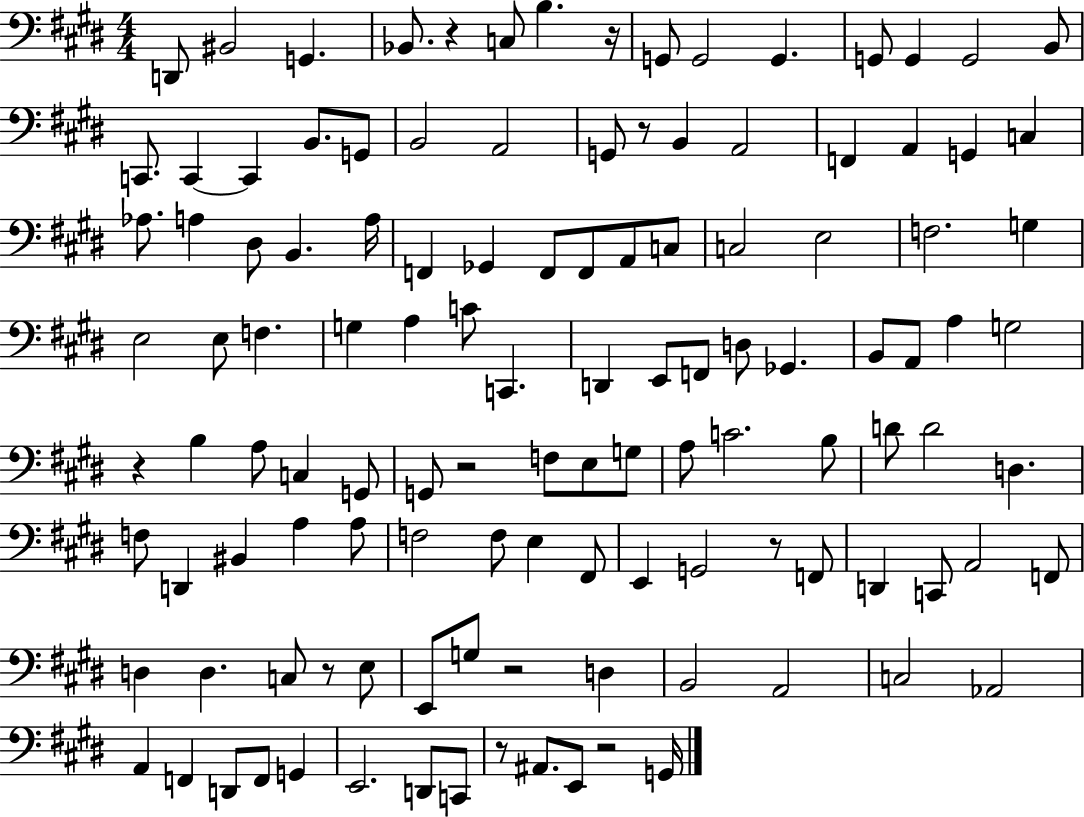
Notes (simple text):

D2/e B#2/h G2/q. Bb2/e. R/q C3/e B3/q. R/s G2/e G2/h G2/q. G2/e G2/q G2/h B2/e C2/e. C2/q C2/q B2/e. G2/e B2/h A2/h G2/e R/e B2/q A2/h F2/q A2/q G2/q C3/q Ab3/e. A3/q D#3/e B2/q. A3/s F2/q Gb2/q F2/e F2/e A2/e C3/e C3/h E3/h F3/h. G3/q E3/h E3/e F3/q. G3/q A3/q C4/e C2/q. D2/q E2/e F2/e D3/e Gb2/q. B2/e A2/e A3/q G3/h R/q B3/q A3/e C3/q G2/e G2/e R/h F3/e E3/e G3/e A3/e C4/h. B3/e D4/e D4/h D3/q. F3/e D2/q B#2/q A3/q A3/e F3/h F3/e E3/q F#2/e E2/q G2/h R/e F2/e D2/q C2/e A2/h F2/e D3/q D3/q. C3/e R/e E3/e E2/e G3/e R/h D3/q B2/h A2/h C3/h Ab2/h A2/q F2/q D2/e F2/e G2/q E2/h. D2/e C2/e R/e A#2/e. E2/e R/h G2/s